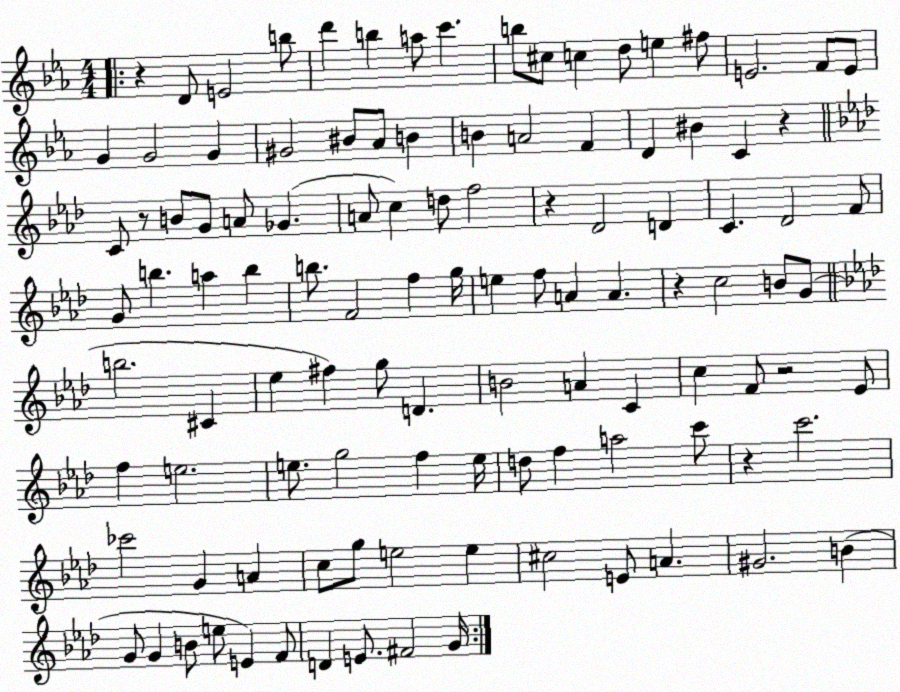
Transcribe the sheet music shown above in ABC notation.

X:1
T:
M:4/4
L:1/8
K:Eb
|: z2 D =E4 =b | d'2 =b2 =a c'3 | =b ^c =c2 d =e2 ^f | =E6 F =E |
G2 G4 G2 | ^G4 ^B A =B2 | =B2 =A4 F2 | D2 ^B2 C2 z2 ||
K:Ab
C z =B G =A (_G3 | =A c2) =d f4 | z2 D4 =D2 | C3 D4 F |
G =b3 =a2 =b2 | =b3/2 F4 f2 g/2 | =e2 f =A2 =A3 | z2 c4 =B (G ||
K:Ab
=b6 ^C2 | e2 ^f2) g =D3 | =B4 =A2 C2 | c2 F z4 E |
f2 =e6 | =e3/2 g4 f2 =e/2 | =d f2 =a4 c' | z2 c'6 |
_c'4 G2 =A2 | c g =e4 =e2 | ^c4 =E =A3 | ^G6 (=B2 |
G G2 =B =e =E2) F | =D2 =E3/2 ^F4 G/2 :|